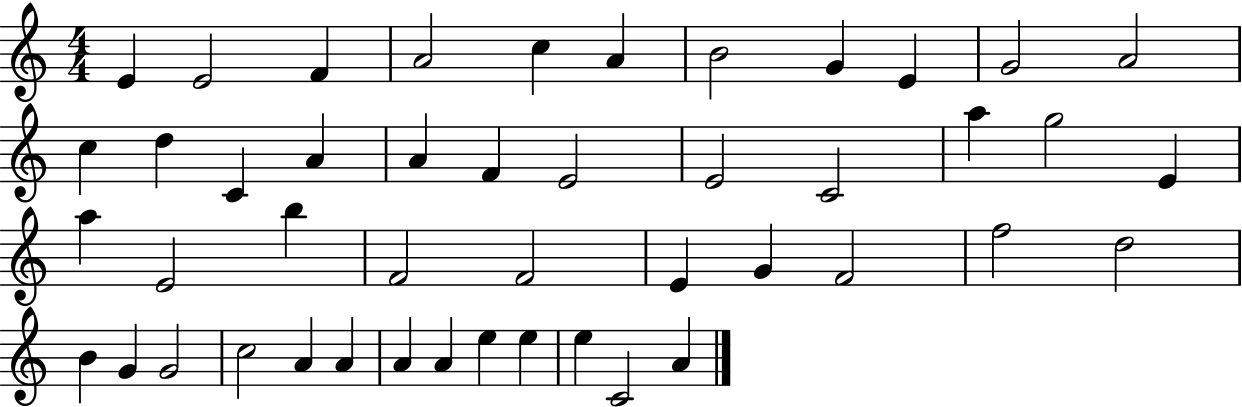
{
  \clef treble
  \numericTimeSignature
  \time 4/4
  \key c \major
  e'4 e'2 f'4 | a'2 c''4 a'4 | b'2 g'4 e'4 | g'2 a'2 | \break c''4 d''4 c'4 a'4 | a'4 f'4 e'2 | e'2 c'2 | a''4 g''2 e'4 | \break a''4 e'2 b''4 | f'2 f'2 | e'4 g'4 f'2 | f''2 d''2 | \break b'4 g'4 g'2 | c''2 a'4 a'4 | a'4 a'4 e''4 e''4 | e''4 c'2 a'4 | \break \bar "|."
}